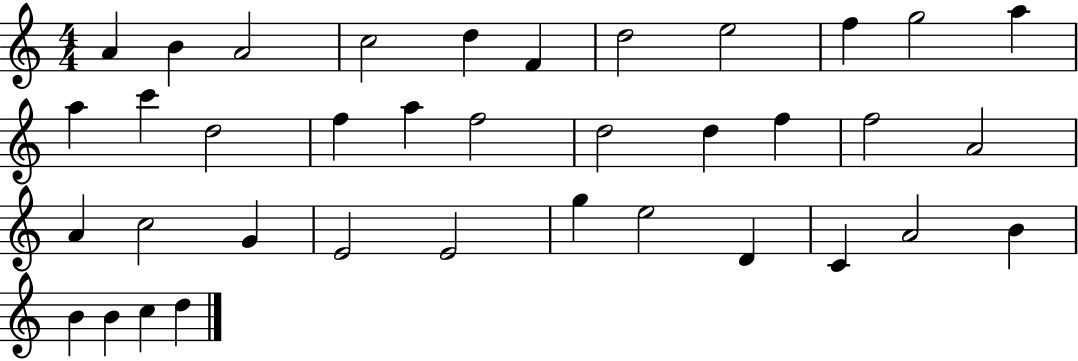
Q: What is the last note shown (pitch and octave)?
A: D5